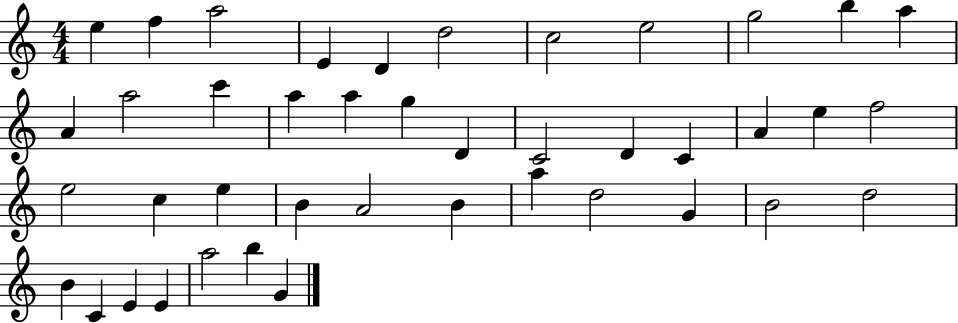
E5/q F5/q A5/h E4/q D4/q D5/h C5/h E5/h G5/h B5/q A5/q A4/q A5/h C6/q A5/q A5/q G5/q D4/q C4/h D4/q C4/q A4/q E5/q F5/h E5/h C5/q E5/q B4/q A4/h B4/q A5/q D5/h G4/q B4/h D5/h B4/q C4/q E4/q E4/q A5/h B5/q G4/q